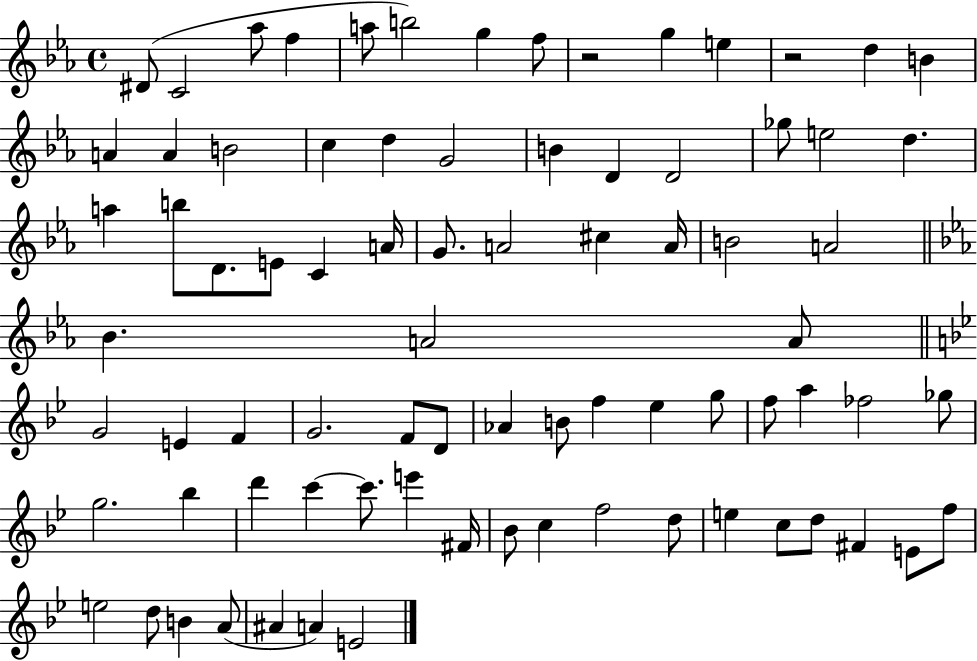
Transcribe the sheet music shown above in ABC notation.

X:1
T:
M:C
L:1/8
K:Eb
(^D C4 a f2 | =a =b4) g2 f | z4 g2 =e2 | z4 d2 =B2 |
=A2 =A2 =B4 | c2 d2 G4 | =B2 D2 D4 | _g =e4 d3 |
=a2 =b D3/2 =E C2 =A/2 | G3/2 =A4 ^c2 =A/2 | =B4 =A4 ||
K:Eb
B3 =A4 =A ||
K:Bb
G4 =E2 F2 | G6 F D | _A2 =B f2 e2 g | f a2 _f4 _g |
g6 b2 | d'2 c'2- c'3/2 =e'2 ^F/2 | B c2 f4 d | =e2 c d ^F2 =E =f |
=e4 d =B2 (A | ^A2 =A2) =E4 |]